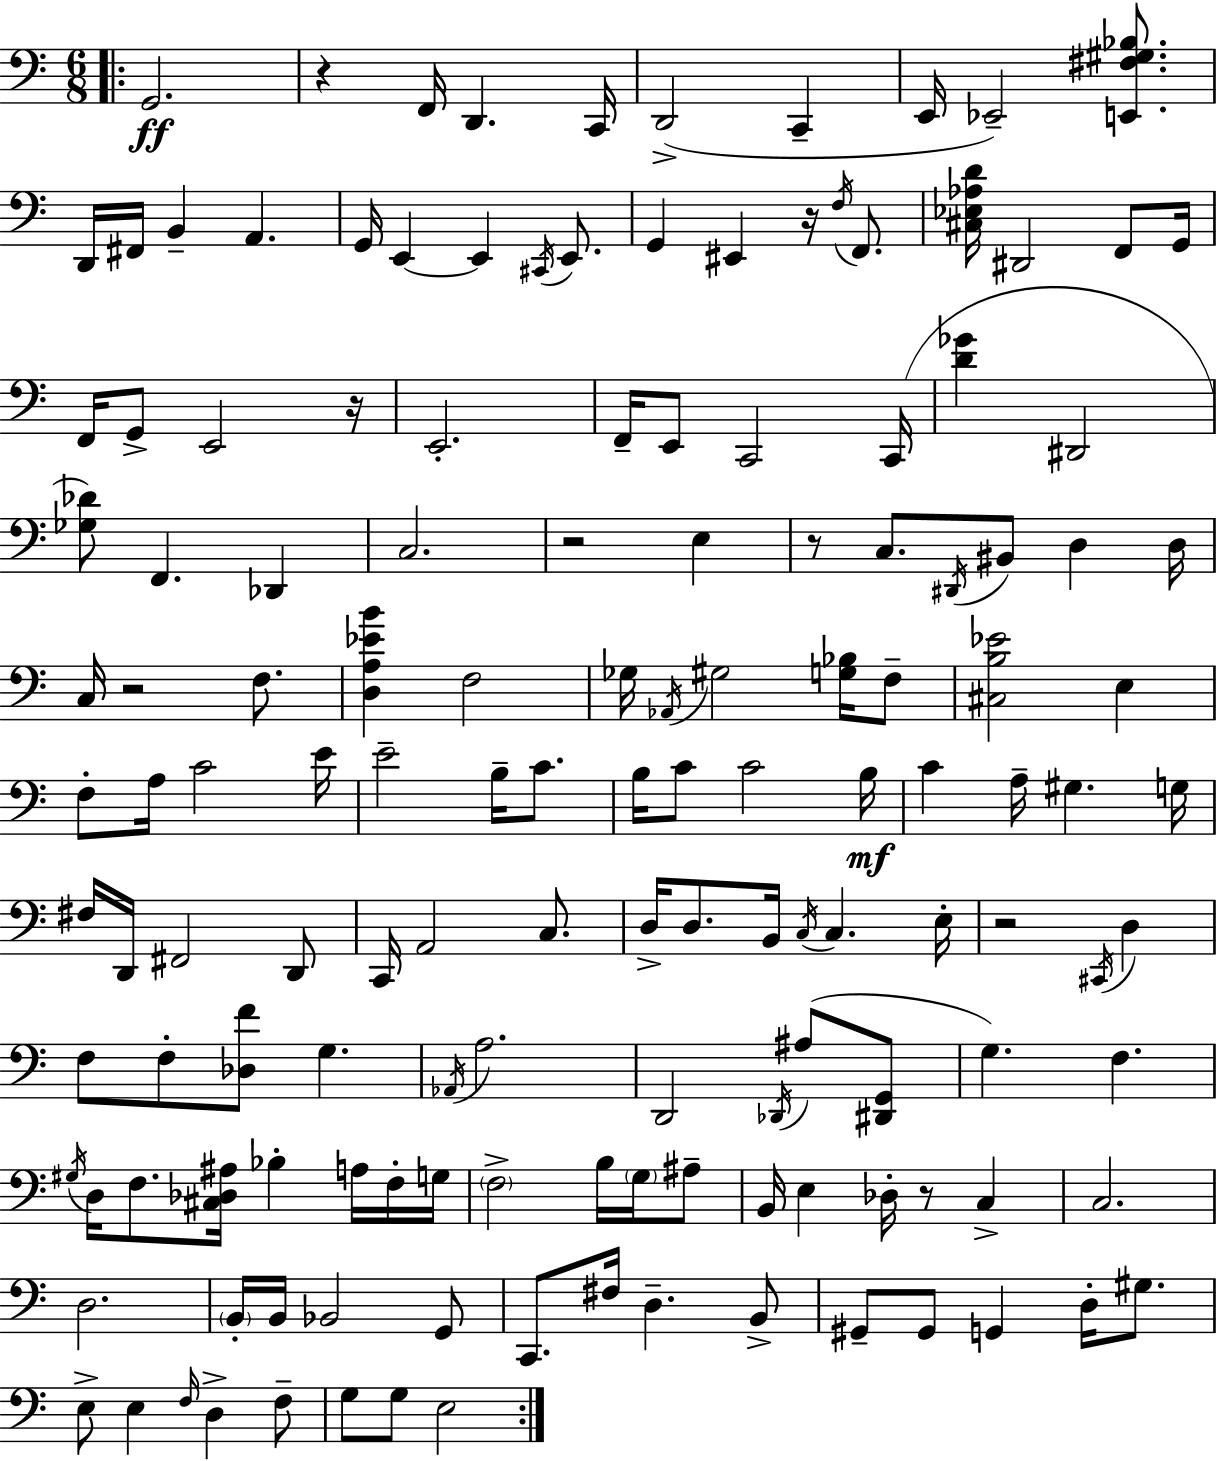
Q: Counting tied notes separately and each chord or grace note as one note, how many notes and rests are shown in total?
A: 146